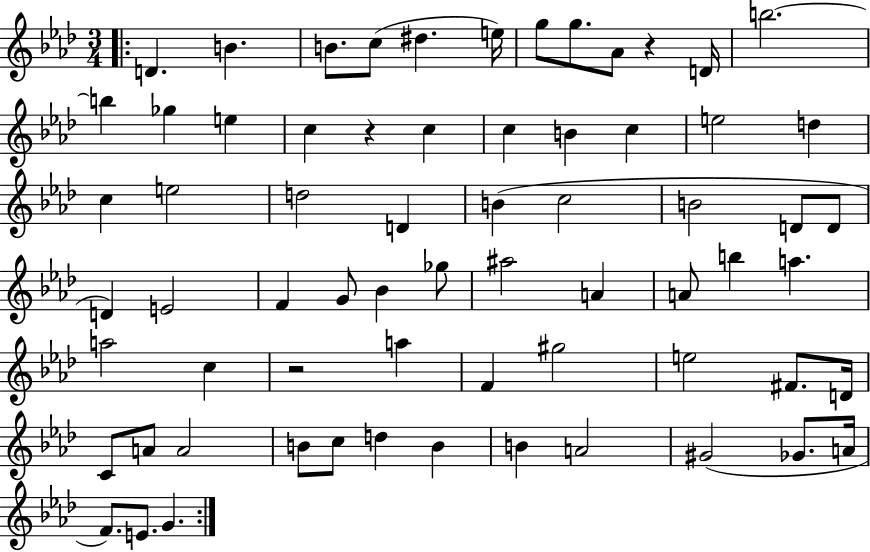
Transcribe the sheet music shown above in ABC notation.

X:1
T:
M:3/4
L:1/8
K:Ab
|: =D3 =B3 | =B3/2 (c ^d3 =e/2) | g g3/2 A z2 =D/2 | =b6- |
=b2 _g2 =e2 | c2 z2 c2 | c2 =B2 c2 | =e4 =d2 |
c2 =e4 | =d4 =D2 | (=B2 c4 | =B4 =D =D |
=D2) =E4 | F2 G B2 _g | ^a4 =A2 | =A =b2 =a3 |
=a4 c2 | z4 =a2 | F2 ^g4 | =e4 ^F3/2 =D/2 |
C =A =A4 | =B c =d2 =B2 | =B2 =A4 | (^G4 _G3/2 =A/2 |
F3/2) =E3/2 G3 :|